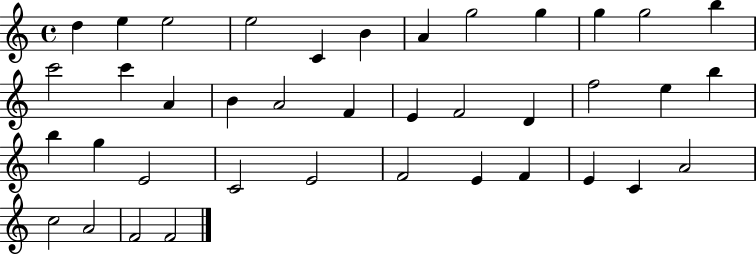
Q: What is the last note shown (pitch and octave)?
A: F4